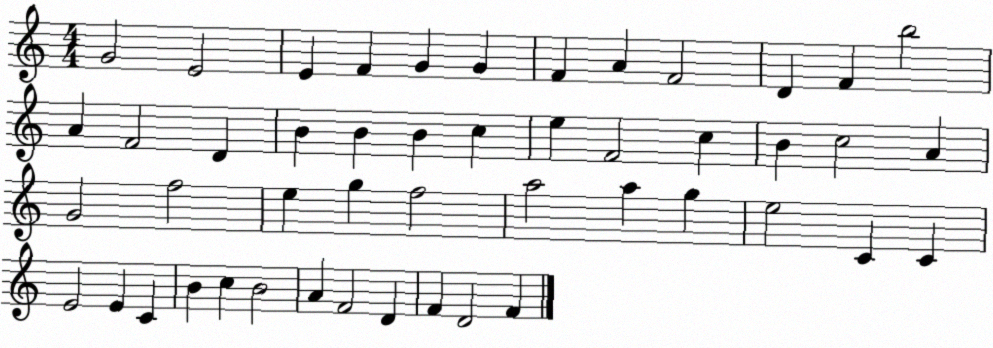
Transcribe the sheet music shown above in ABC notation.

X:1
T:
M:4/4
L:1/8
K:C
G4 E4 | E2 F2 G2 G2 | F2 A2 F4 | D2 F2 b4 |
A2 F4 D2 | B2 B2 B2 c2 | e2 F4 c2 | B2 c4 A2 |
G4 f4 | e2 g2 f4 | a4 a2 g2 | e4 C2 C2 |
E4 E2 C2 | B2 c2 B4 | A2 F4 D2 | F2 D4 F2 |]